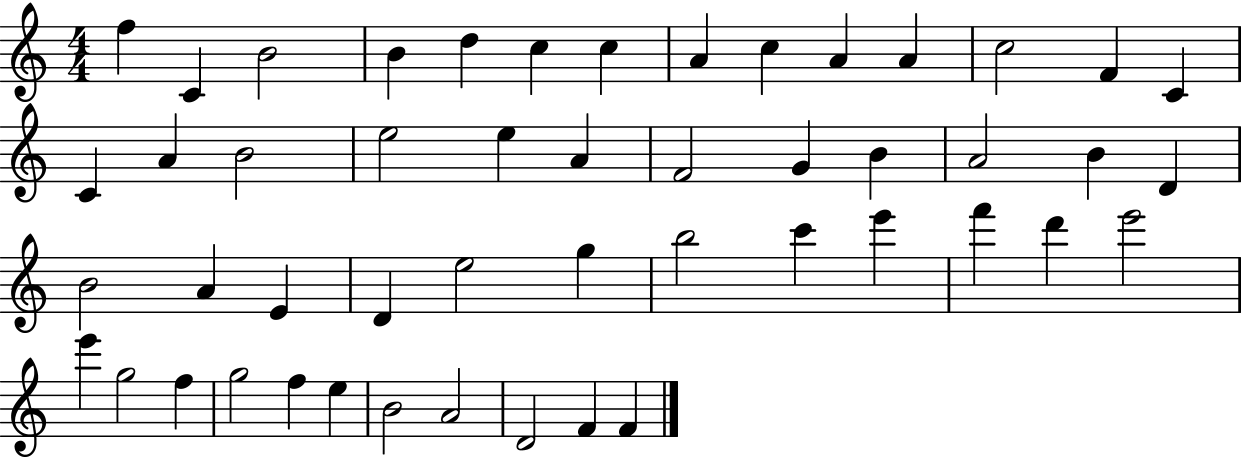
F5/q C4/q B4/h B4/q D5/q C5/q C5/q A4/q C5/q A4/q A4/q C5/h F4/q C4/q C4/q A4/q B4/h E5/h E5/q A4/q F4/h G4/q B4/q A4/h B4/q D4/q B4/h A4/q E4/q D4/q E5/h G5/q B5/h C6/q E6/q F6/q D6/q E6/h E6/q G5/h F5/q G5/h F5/q E5/q B4/h A4/h D4/h F4/q F4/q